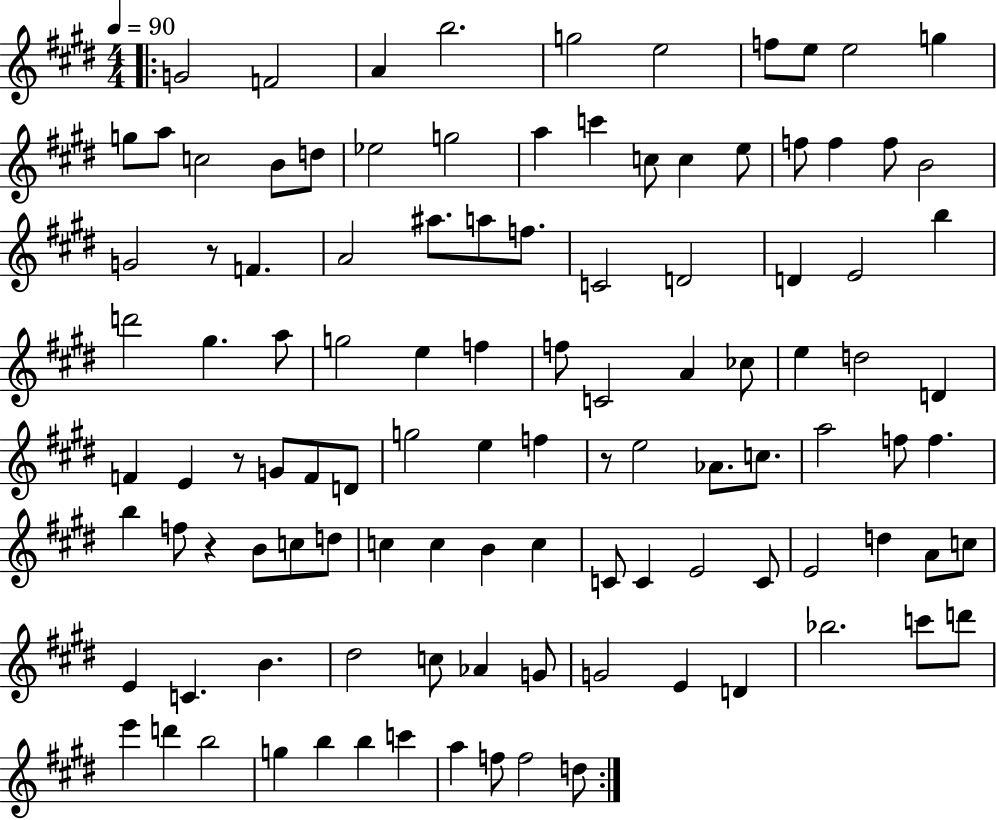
{
  \clef treble
  \numericTimeSignature
  \time 4/4
  \key e \major
  \tempo 4 = 90
  \repeat volta 2 { \bar ".|:" g'2 f'2 | a'4 b''2. | g''2 e''2 | f''8 e''8 e''2 g''4 | \break g''8 a''8 c''2 b'8 d''8 | ees''2 g''2 | a''4 c'''4 c''8 c''4 e''8 | f''8 f''4 f''8 b'2 | \break g'2 r8 f'4. | a'2 ais''8. a''8 f''8. | c'2 d'2 | d'4 e'2 b''4 | \break d'''2 gis''4. a''8 | g''2 e''4 f''4 | f''8 c'2 a'4 ces''8 | e''4 d''2 d'4 | \break f'4 e'4 r8 g'8 f'8 d'8 | g''2 e''4 f''4 | r8 e''2 aes'8. c''8. | a''2 f''8 f''4. | \break b''4 f''8 r4 b'8 c''8 d''8 | c''4 c''4 b'4 c''4 | c'8 c'4 e'2 c'8 | e'2 d''4 a'8 c''8 | \break e'4 c'4. b'4. | dis''2 c''8 aes'4 g'8 | g'2 e'4 d'4 | bes''2. c'''8 d'''8 | \break e'''4 d'''4 b''2 | g''4 b''4 b''4 c'''4 | a''4 f''8 f''2 d''8 | }
}